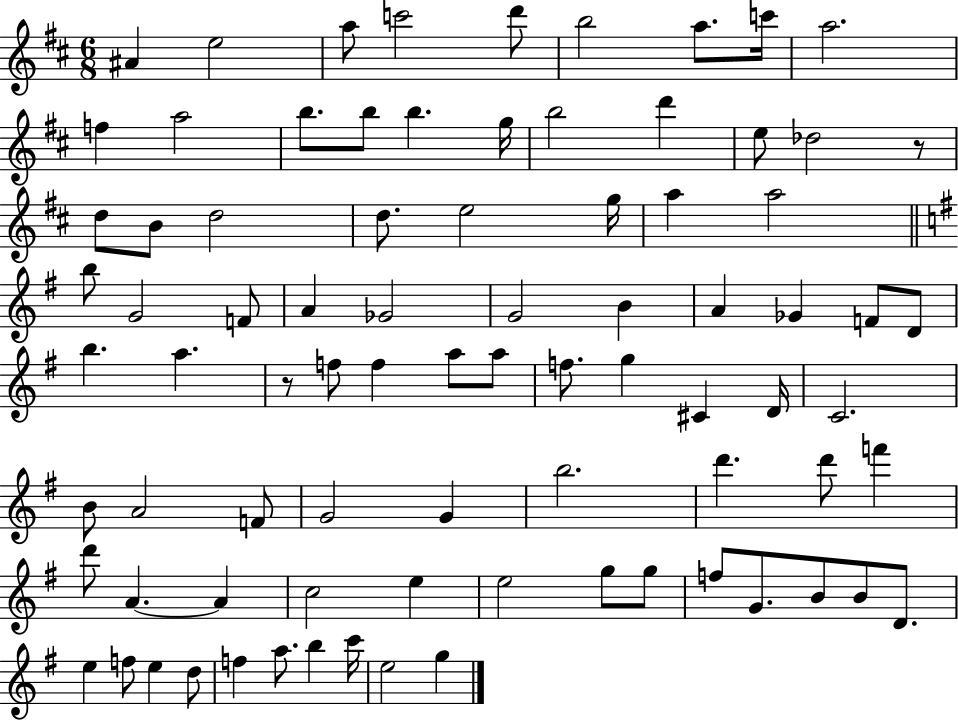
A#4/q E5/h A5/e C6/h D6/e B5/h A5/e. C6/s A5/h. F5/q A5/h B5/e. B5/e B5/q. G5/s B5/h D6/q E5/e Db5/h R/e D5/e B4/e D5/h D5/e. E5/h G5/s A5/q A5/h B5/e G4/h F4/e A4/q Gb4/h G4/h B4/q A4/q Gb4/q F4/e D4/e B5/q. A5/q. R/e F5/e F5/q A5/e A5/e F5/e. G5/q C#4/q D4/s C4/h. B4/e A4/h F4/e G4/h G4/q B5/h. D6/q. D6/e F6/q D6/e A4/q. A4/q C5/h E5/q E5/h G5/e G5/e F5/e G4/e. B4/e B4/e D4/e. E5/q F5/e E5/q D5/e F5/q A5/e. B5/q C6/s E5/h G5/q